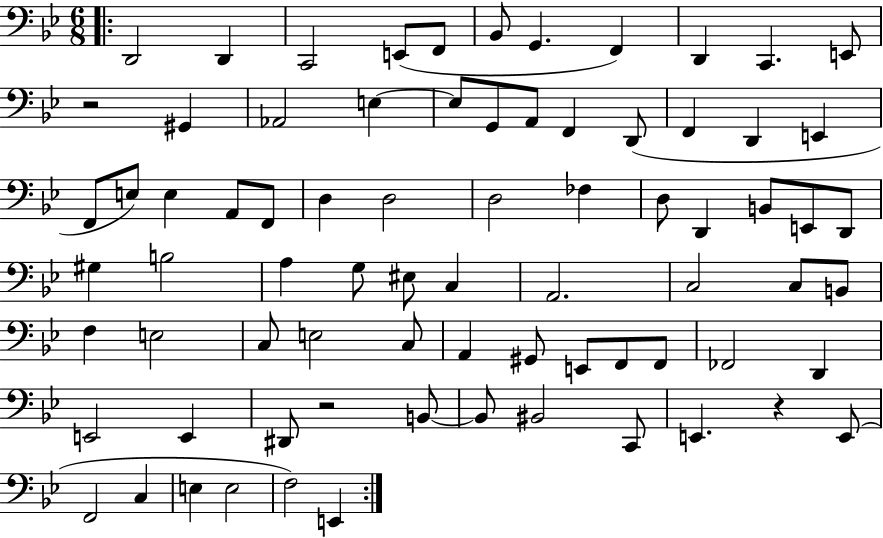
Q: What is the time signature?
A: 6/8